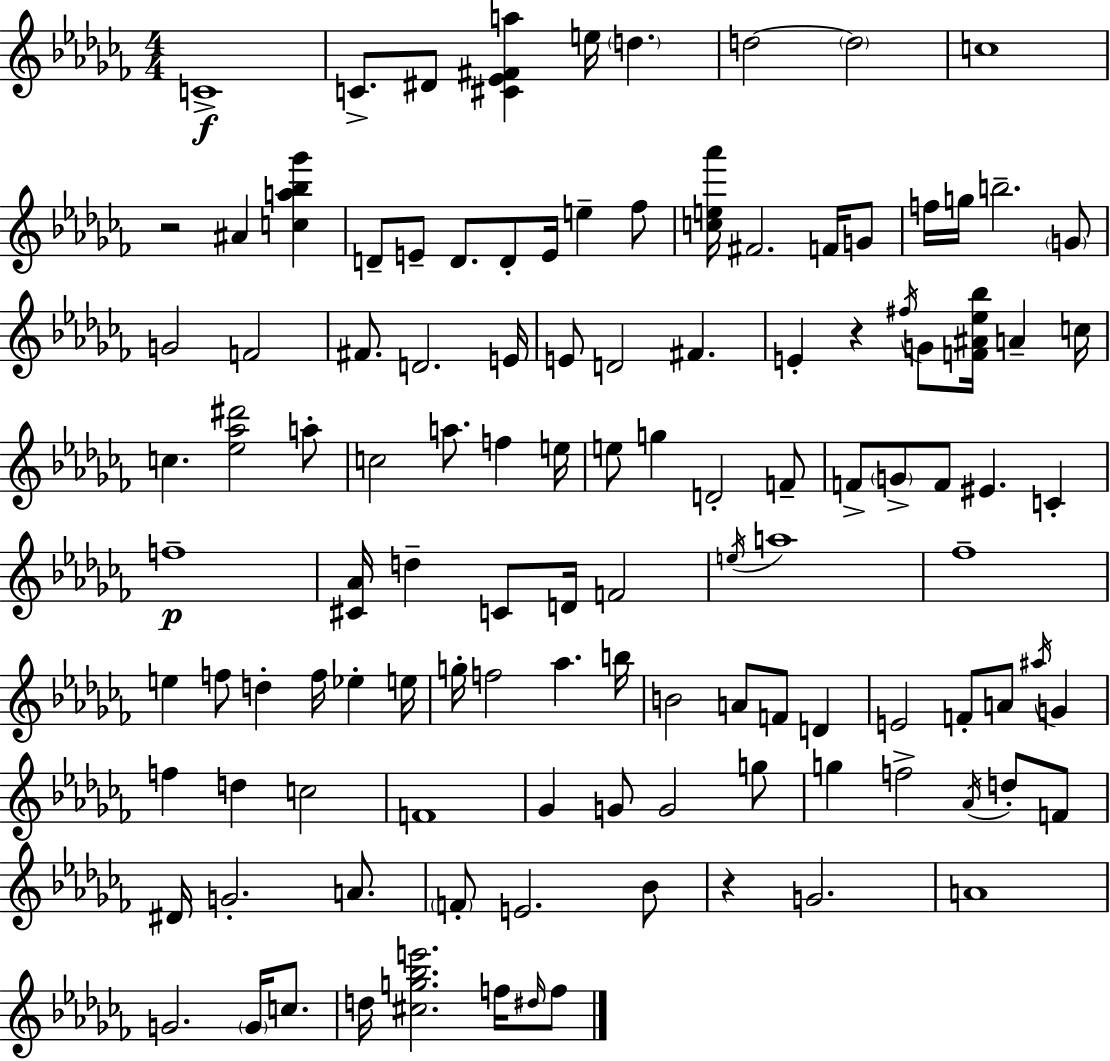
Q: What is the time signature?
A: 4/4